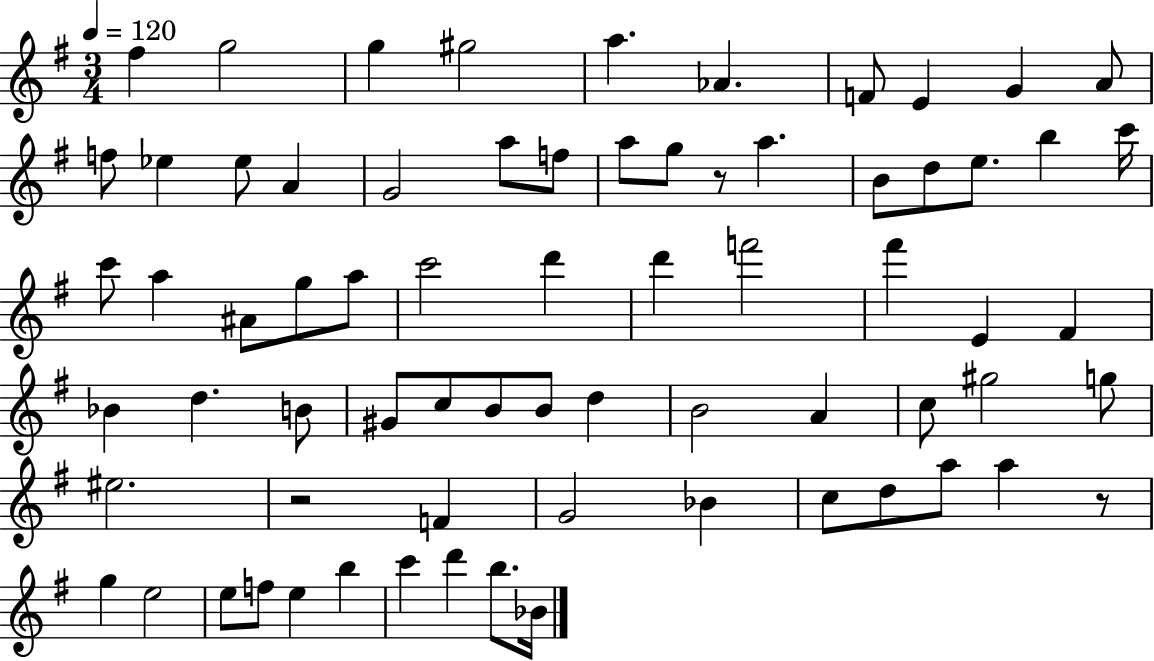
{
  \clef treble
  \numericTimeSignature
  \time 3/4
  \key g \major
  \tempo 4 = 120
  fis''4 g''2 | g''4 gis''2 | a''4. aes'4. | f'8 e'4 g'4 a'8 | \break f''8 ees''4 ees''8 a'4 | g'2 a''8 f''8 | a''8 g''8 r8 a''4. | b'8 d''8 e''8. b''4 c'''16 | \break c'''8 a''4 ais'8 g''8 a''8 | c'''2 d'''4 | d'''4 f'''2 | fis'''4 e'4 fis'4 | \break bes'4 d''4. b'8 | gis'8 c''8 b'8 b'8 d''4 | b'2 a'4 | c''8 gis''2 g''8 | \break eis''2. | r2 f'4 | g'2 bes'4 | c''8 d''8 a''8 a''4 r8 | \break g''4 e''2 | e''8 f''8 e''4 b''4 | c'''4 d'''4 b''8. bes'16 | \bar "|."
}